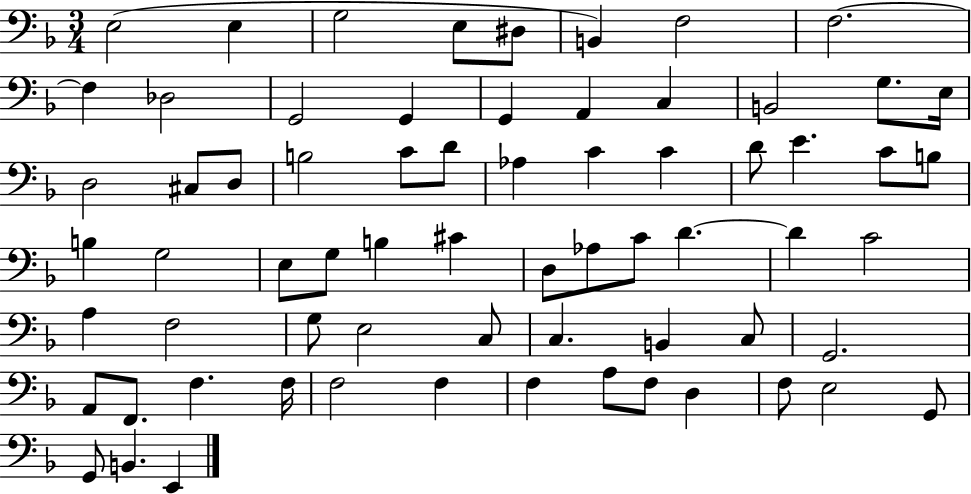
{
  \clef bass
  \numericTimeSignature
  \time 3/4
  \key f \major
  e2( e4 | g2 e8 dis8 | b,4) f2 | f2.~ | \break f4 des2 | g,2 g,4 | g,4 a,4 c4 | b,2 g8. e16 | \break d2 cis8 d8 | b2 c'8 d'8 | aes4 c'4 c'4 | d'8 e'4. c'8 b8 | \break b4 g2 | e8 g8 b4 cis'4 | d8 aes8 c'8 d'4.~ | d'4 c'2 | \break a4 f2 | g8 e2 c8 | c4. b,4 c8 | g,2. | \break a,8 f,8. f4. f16 | f2 f4 | f4 a8 f8 d4 | f8 e2 g,8 | \break g,8 b,4. e,4 | \bar "|."
}